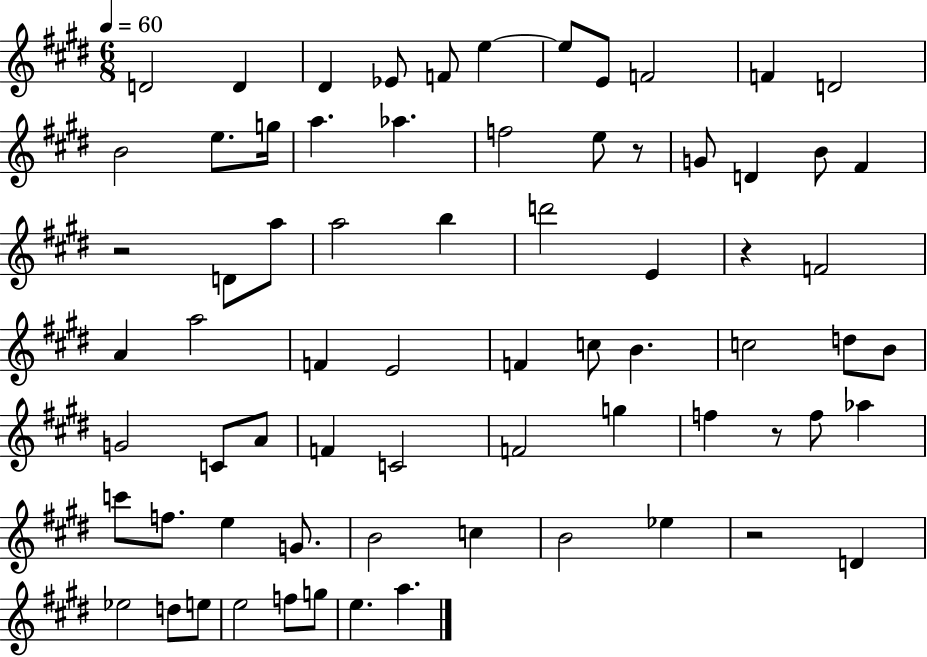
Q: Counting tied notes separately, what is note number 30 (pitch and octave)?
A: A4